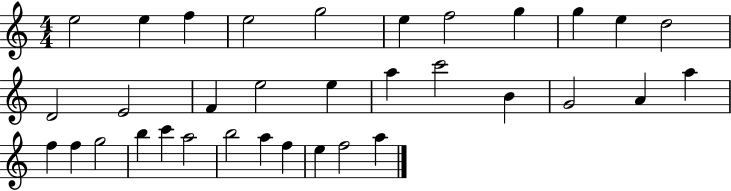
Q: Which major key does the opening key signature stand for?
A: C major